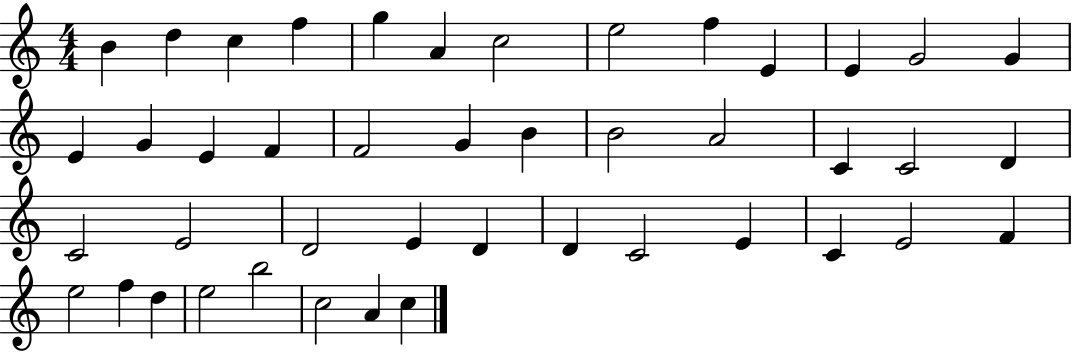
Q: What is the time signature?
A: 4/4